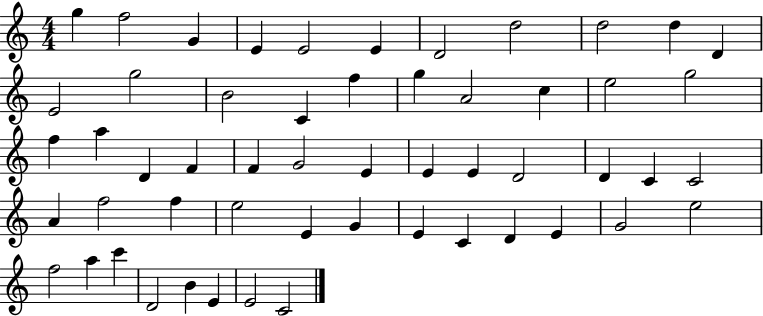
G5/q F5/h G4/q E4/q E4/h E4/q D4/h D5/h D5/h D5/q D4/q E4/h G5/h B4/h C4/q F5/q G5/q A4/h C5/q E5/h G5/h F5/q A5/q D4/q F4/q F4/q G4/h E4/q E4/q E4/q D4/h D4/q C4/q C4/h A4/q F5/h F5/q E5/h E4/q G4/q E4/q C4/q D4/q E4/q G4/h E5/h F5/h A5/q C6/q D4/h B4/q E4/q E4/h C4/h